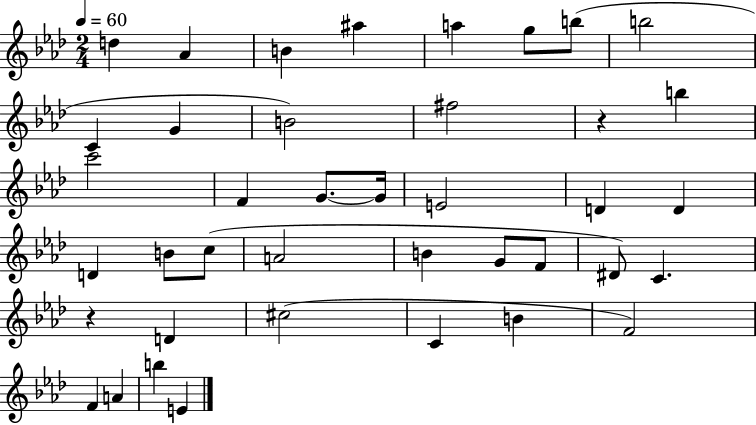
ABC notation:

X:1
T:
M:2/4
L:1/8
Q:1/4=60
K:Ab
=d2 A2 | =B2 ^a2 | =a2 g (=b | =b4 |
C2 G2 | =B4) | ^f4 | z2 =b2 |
c'4 | F2 G3/2- G/2 | =E4 | =D2 =D2 |
=D2 =B (c | =A4 | =B2 G F | ^D) C3 |
z2 =D2 | (^c4 | C2 =B2 | F4) |
F2 =A2 | =b2 =E2 |]